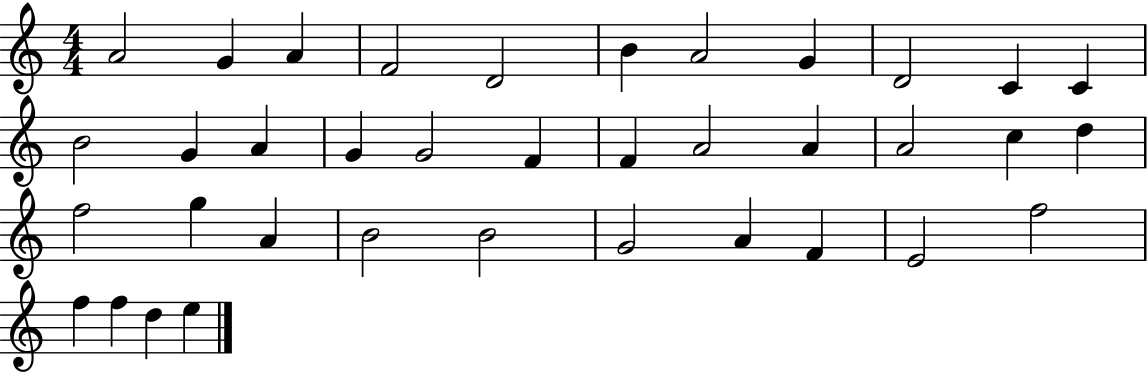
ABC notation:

X:1
T:
M:4/4
L:1/8
K:C
A4 G2 A2 | F4 D4 | B2 A4 G2 | D4 C2 C2 |
B4 G2 A2 | G2 G4 F2 | F2 A4 A2 | A4 c2 d2 |
f4 g2 A2 | B4 B4 | G4 A2 F2 | E4 f4 |
f2 f2 d2 e2 |]